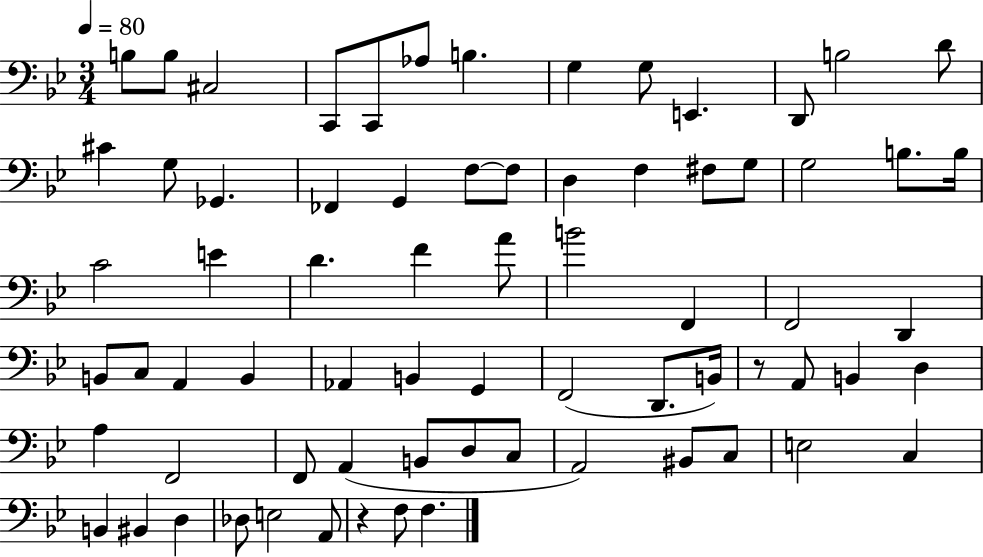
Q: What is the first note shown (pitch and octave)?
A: B3